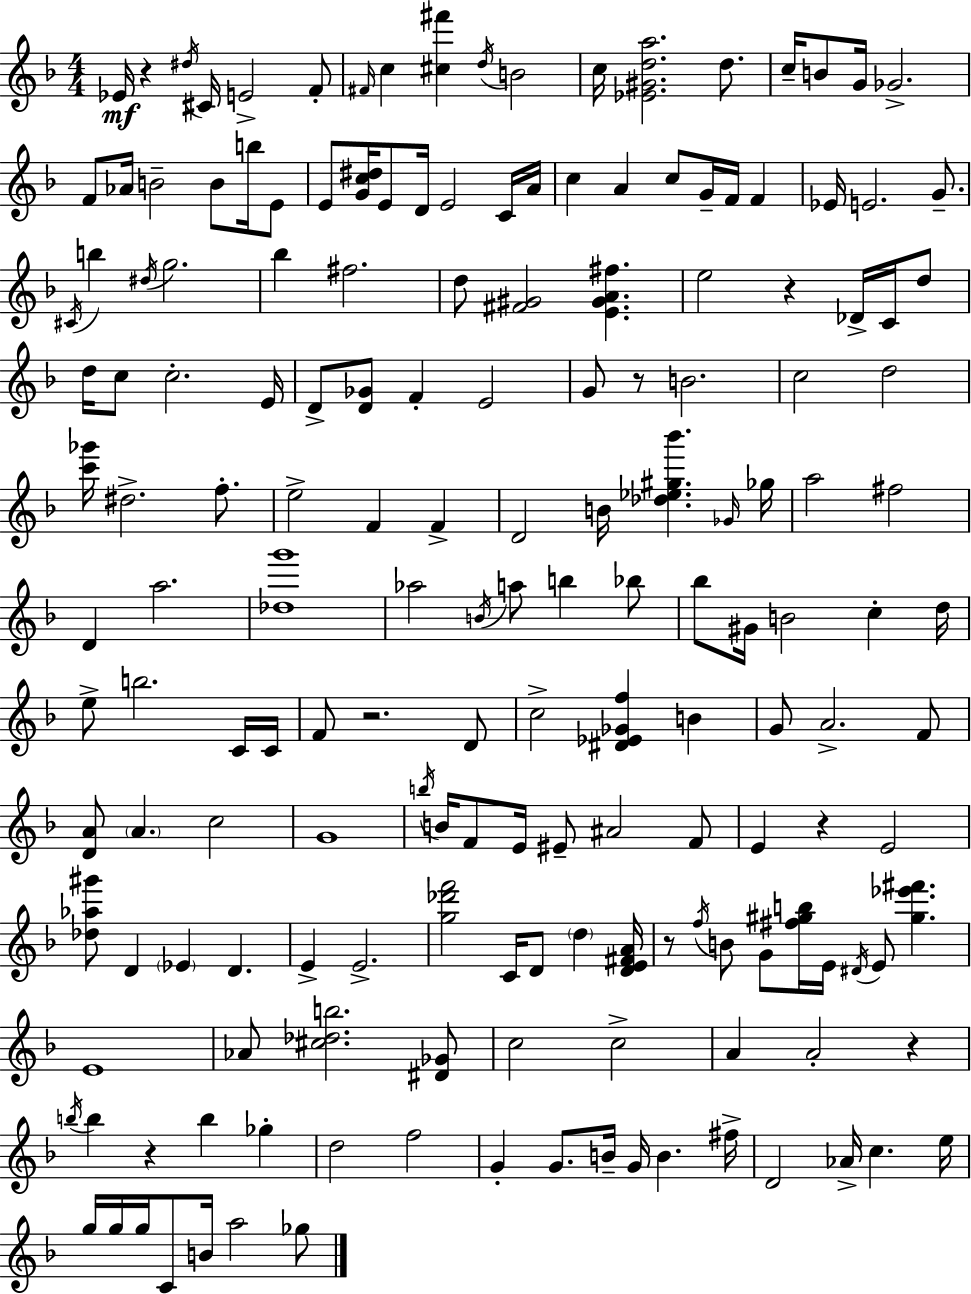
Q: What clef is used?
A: treble